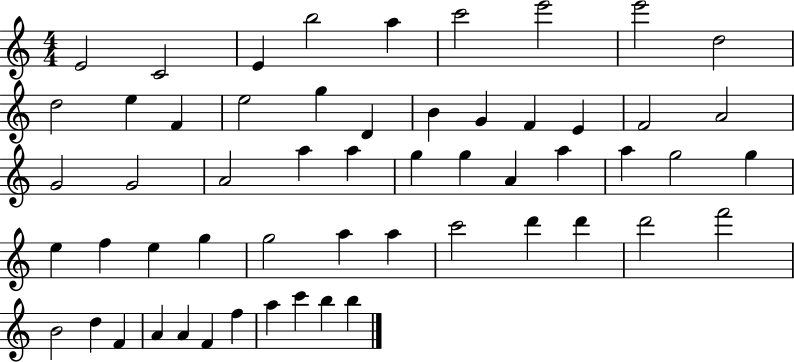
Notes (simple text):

E4/h C4/h E4/q B5/h A5/q C6/h E6/h E6/h D5/h D5/h E5/q F4/q E5/h G5/q D4/q B4/q G4/q F4/q E4/q F4/h A4/h G4/h G4/h A4/h A5/q A5/q G5/q G5/q A4/q A5/q A5/q G5/h G5/q E5/q F5/q E5/q G5/q G5/h A5/q A5/q C6/h D6/q D6/q D6/h F6/h B4/h D5/q F4/q A4/q A4/q F4/q F5/q A5/q C6/q B5/q B5/q